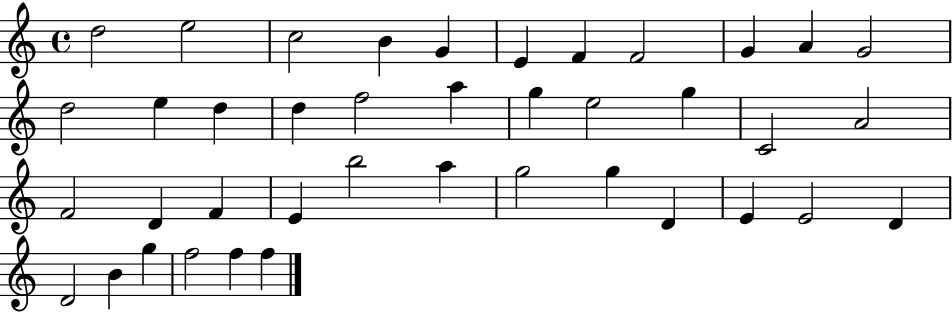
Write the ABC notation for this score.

X:1
T:
M:C
L:1/8
K:C
d4 e4 | c4 B2 G2 | E2 F2 F4 | G2 A2 G4 |
d4 e2 d2 | d2 f4 a2 | g2 e4 g2 | C4 A4 |
F4 D2 F2 | E2 b4 a2 | g4 g2 D2 | E2 E4 D2 |
D4 B2 g2 | f4 f2 f2 |]